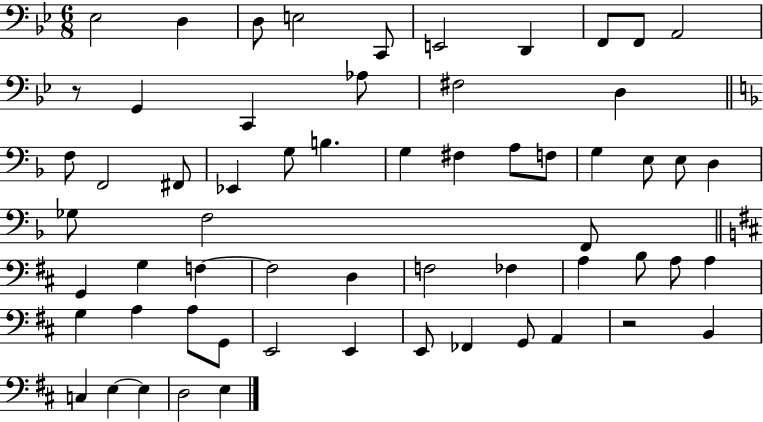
{
  \clef bass
  \numericTimeSignature
  \time 6/8
  \key bes \major
  ees2 d4 | d8 e2 c,8 | e,2 d,4 | f,8 f,8 a,2 | \break r8 g,4 c,4 aes8 | fis2 d4 | \bar "||" \break \key d \minor f8 f,2 fis,8 | ees,4 g8 b4. | g4 fis4 a8 f8 | g4 e8 e8 d4 | \break ges8 f2 f,8 | \bar "||" \break \key d \major g,4 g4 f4~ | f2 d4 | f2 fes4 | a4 b8 a8 a4 | \break g4 a4 a8 g,8 | e,2 e,4 | e,8 fes,4 g,8 a,4 | r2 b,4 | \break c4 e4~ e4 | d2 e4 | \bar "|."
}